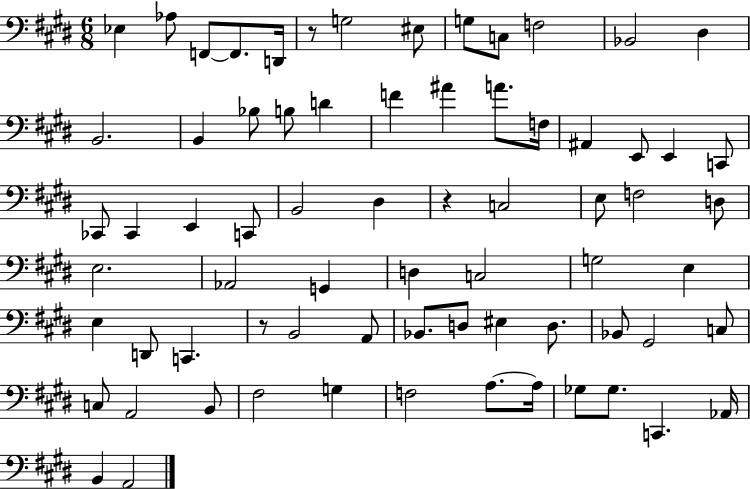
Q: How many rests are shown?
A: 3